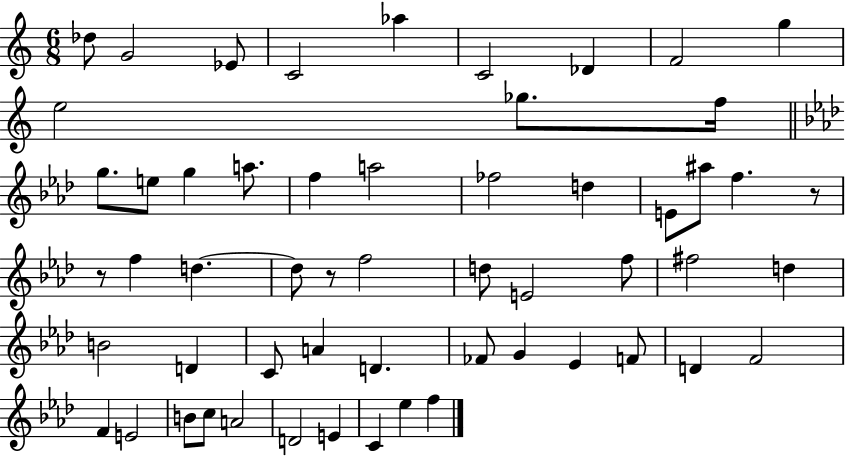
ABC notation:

X:1
T:
M:6/8
L:1/8
K:C
_d G4 _E | C4 _a2 | C4 _D2 | F4 g2 |
e4 _g3/2 f/2 ||
K:Ab
g3/2 =e g2 =a3/2 | f2 =a4 | _f4 =d2 | =E ^a f3 z |
z f2 =d3- | =d z f4 | =d =E4 f | ^f4 =d2 |
=B4 =D2 | C =A2 =D3 | _F G2 E2 =F | =D2 F4 |
F2 =E4 | =B c =A4 | =D4 =E2 | C2 e2 f2 |]